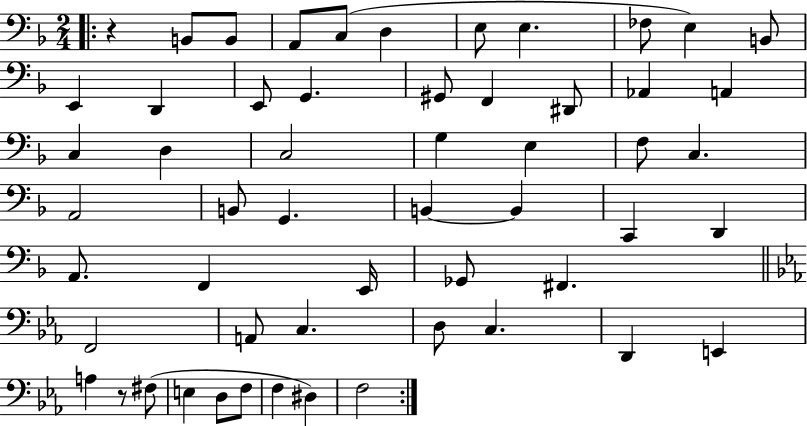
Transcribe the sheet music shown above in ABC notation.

X:1
T:
M:2/4
L:1/8
K:F clef=bass
|: z2 =B,, =B,, | A,, (C, D,2 | E, E,3 | _F, E,2) =B,, |
E,,2 D,,2 | E,, G,,3 | ^G,, F,,2 ^D,, | _A,,2 =A,,2 |
C,2 D,2 | C,4 | G,2 E,2 | F, C,3 |
A,,4 | =B,, G,,3 | =B,,2- =B,,2 | C,,2 D,,2 |
A,,3/2 F,,2 E,,/2 | _G,, ^F,,3 ||
K:Cm clef=bass
F,,4 | =A,, C,3 | D, C,3 | D,,2 =E,,2 |
=A,2 z (^F, | =E,2 D, F, | F,2 ^D,2) | F,4 :|